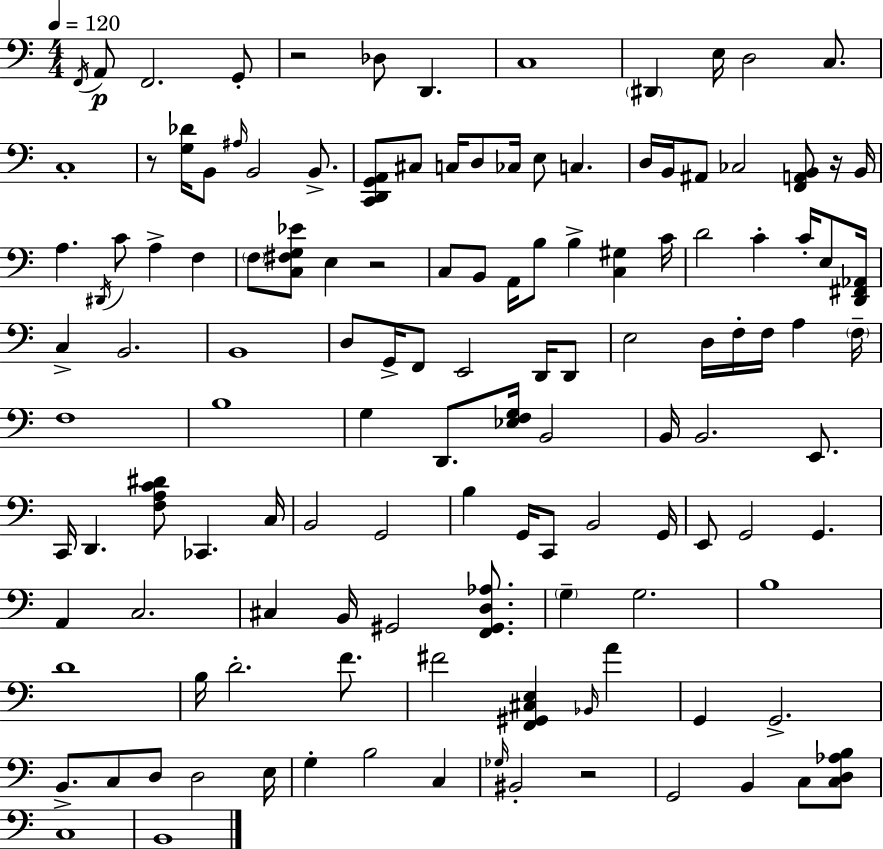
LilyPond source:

{
  \clef bass
  \numericTimeSignature
  \time 4/4
  \key a \minor
  \tempo 4 = 120
  \acciaccatura { f,16 }\p a,8 f,2. g,8-. | r2 des8 d,4. | c1 | \parenthesize dis,4 e16 d2 c8. | \break c1-. | r8 <g des'>16 b,8 \grace { ais16 } b,2 b,8.-> | <c, d, g, a,>8 cis8 c16 d8 ces16 e8 c4. | d16 b,16 ais,8 ces2 <f, a, b,>8 r16 b,16 | \break a4. \acciaccatura { dis,16 } c'8 a4-> f4 | \parenthesize f8 <c fis g ees'>8 e4 r2 | c8 b,8 a,16 b8 b4-> <c gis>4 c'16 | d'2 c'4-. c'16-. e8 <d, fis, aes,>16 | \break c4-> b,2. | b,1 | d8 g,16-> f,8 e,2 d,16 d,8 | e2 d16 f16-. f16 a4 \parenthesize f16-- | \break f1 | b1 | g4 d,8. <ees f g>16 b,2 | b,16 b,2. e,8. | \break c,16 d,4. <f a c' dis'>8 ces,4. c16 | b,2 g,2 | b4 g,16 c,8 b,2 g,16 | e,8 g,2 g,4. | \break a,4 c2. | cis4 b,16 gis,2 <f, gis, d aes>8. | \parenthesize g4-- g2. | b1 | \break d'1 | b16 d'2.-. f'8. | fis'2 <f, gis, cis e>4 \grace { bes,16 } a'4 | g,4 g,2.-> | \break b,8.-> c8 d8 d2 e16 | g4-. b2 c4 | \grace { ges16 } bis,2-. r2 | g,2 b,4 c8 <c d aes b>8 | \break c1 | b,1 | \bar "|."
}